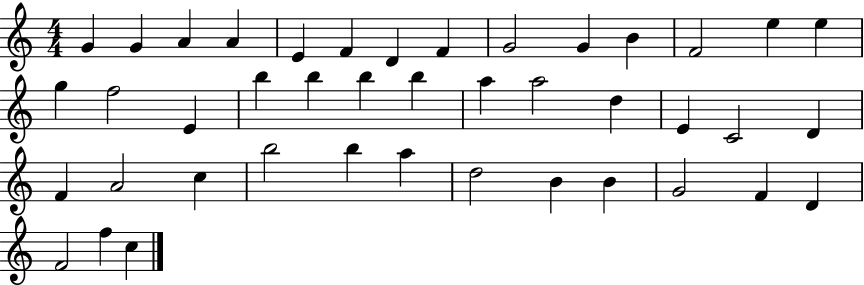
{
  \clef treble
  \numericTimeSignature
  \time 4/4
  \key c \major
  g'4 g'4 a'4 a'4 | e'4 f'4 d'4 f'4 | g'2 g'4 b'4 | f'2 e''4 e''4 | \break g''4 f''2 e'4 | b''4 b''4 b''4 b''4 | a''4 a''2 d''4 | e'4 c'2 d'4 | \break f'4 a'2 c''4 | b''2 b''4 a''4 | d''2 b'4 b'4 | g'2 f'4 d'4 | \break f'2 f''4 c''4 | \bar "|."
}